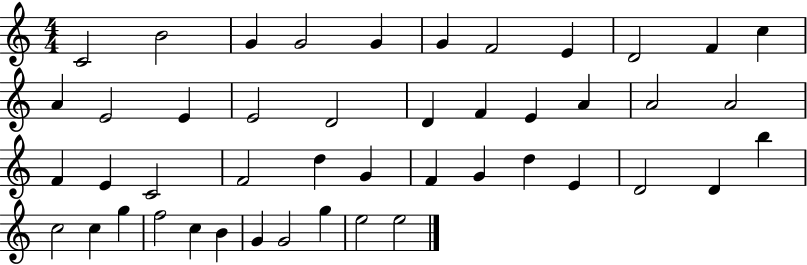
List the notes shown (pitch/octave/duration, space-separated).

C4/h B4/h G4/q G4/h G4/q G4/q F4/h E4/q D4/h F4/q C5/q A4/q E4/h E4/q E4/h D4/h D4/q F4/q E4/q A4/q A4/h A4/h F4/q E4/q C4/h F4/h D5/q G4/q F4/q G4/q D5/q E4/q D4/h D4/q B5/q C5/h C5/q G5/q F5/h C5/q B4/q G4/q G4/h G5/q E5/h E5/h